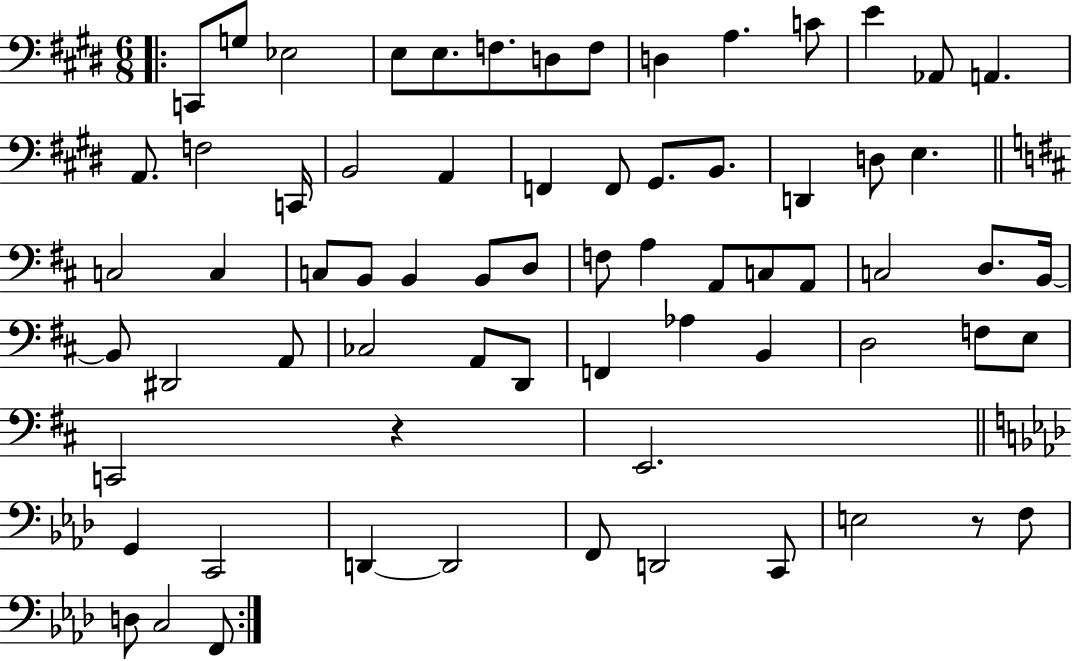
{
  \clef bass
  \numericTimeSignature
  \time 6/8
  \key e \major
  \repeat volta 2 { \bar ".|:" c,8 g8 ees2 | e8 e8. f8. d8 f8 | d4 a4. c'8 | e'4 aes,8 a,4. | \break a,8. f2 c,16 | b,2 a,4 | f,4 f,8 gis,8. b,8. | d,4 d8 e4. | \break \bar "||" \break \key d \major c2 c4 | c8 b,8 b,4 b,8 d8 | f8 a4 a,8 c8 a,8 | c2 d8. b,16~ | \break b,8 dis,2 a,8 | ces2 a,8 d,8 | f,4 aes4 b,4 | d2 f8 e8 | \break c,2 r4 | e,2. | \bar "||" \break \key aes \major g,4 c,2 | d,4~ d,2 | f,8 d,2 c,8 | e2 r8 f8 | \break d8 c2 f,8 | }
}